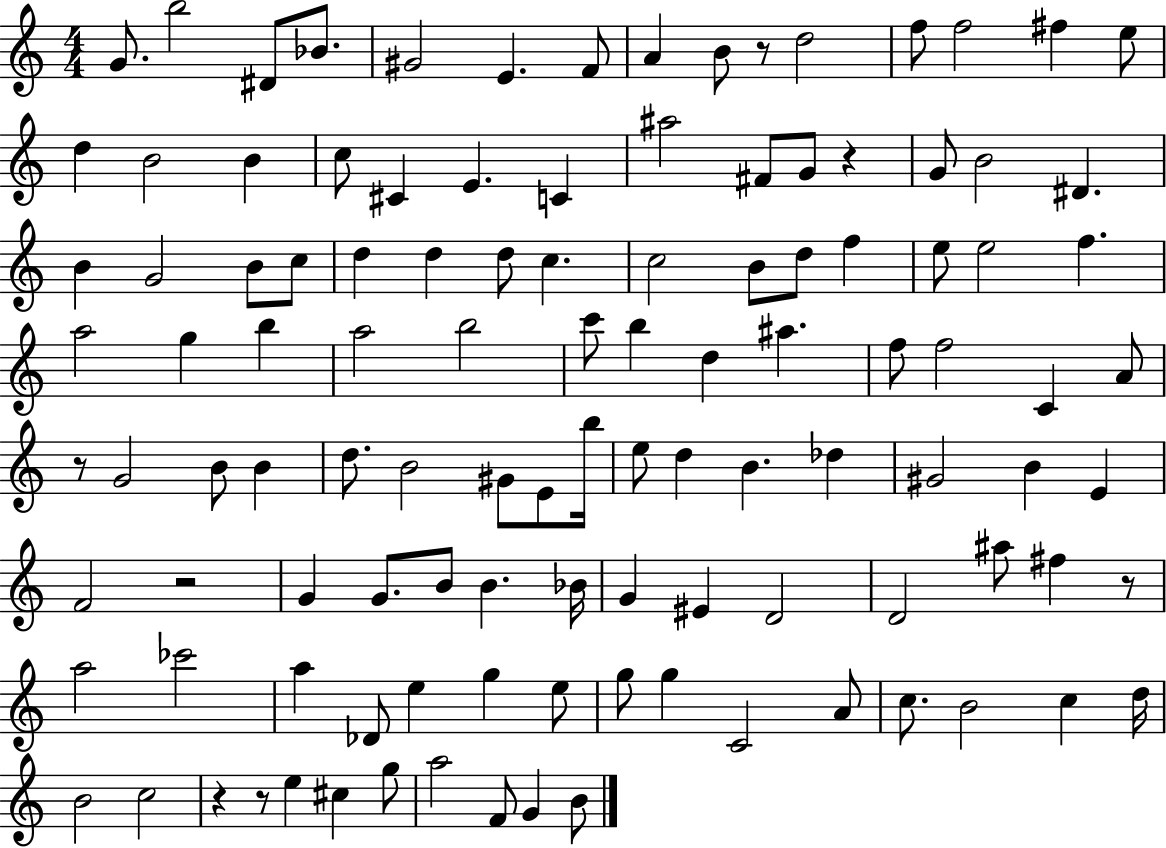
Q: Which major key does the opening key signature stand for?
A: C major